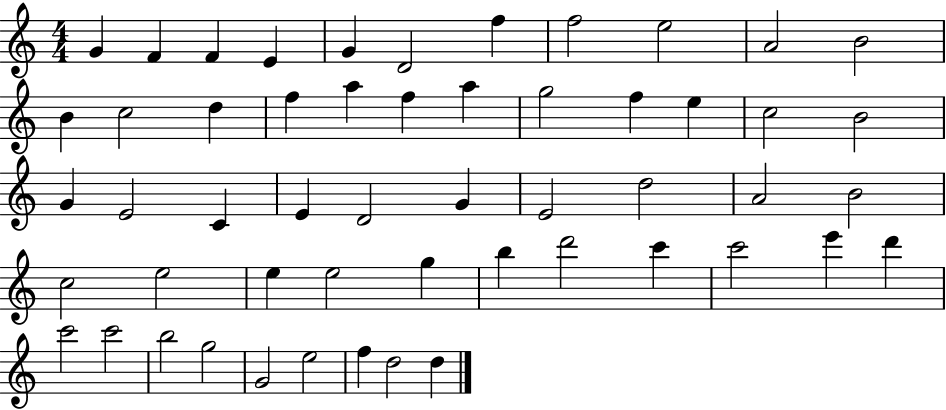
{
  \clef treble
  \numericTimeSignature
  \time 4/4
  \key c \major
  g'4 f'4 f'4 e'4 | g'4 d'2 f''4 | f''2 e''2 | a'2 b'2 | \break b'4 c''2 d''4 | f''4 a''4 f''4 a''4 | g''2 f''4 e''4 | c''2 b'2 | \break g'4 e'2 c'4 | e'4 d'2 g'4 | e'2 d''2 | a'2 b'2 | \break c''2 e''2 | e''4 e''2 g''4 | b''4 d'''2 c'''4 | c'''2 e'''4 d'''4 | \break c'''2 c'''2 | b''2 g''2 | g'2 e''2 | f''4 d''2 d''4 | \break \bar "|."
}